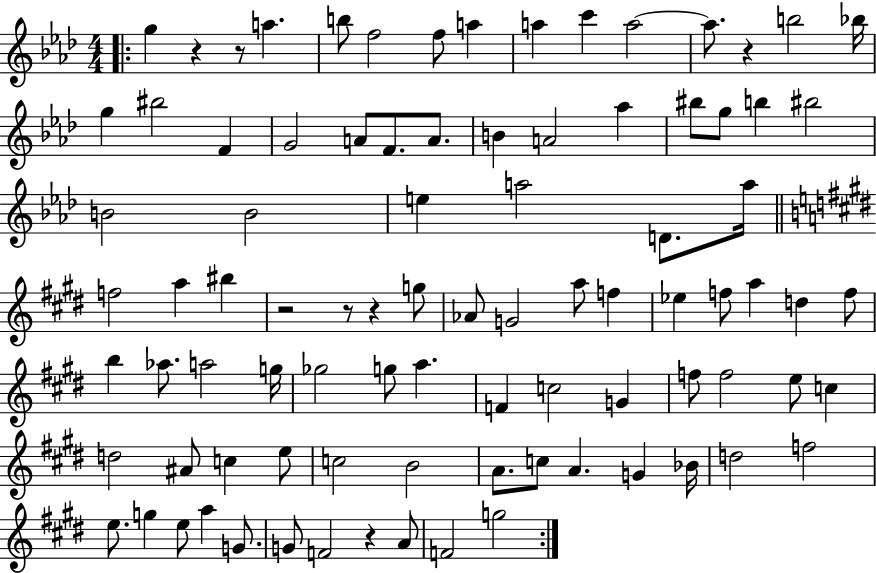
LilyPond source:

{
  \clef treble
  \numericTimeSignature
  \time 4/4
  \key aes \major
  \repeat volta 2 { \bar ".|:" g''4 r4 r8 a''4. | b''8 f''2 f''8 a''4 | a''4 c'''4 a''2~ | a''8. r4 b''2 bes''16 | \break g''4 bis''2 f'4 | g'2 a'8 f'8. a'8. | b'4 a'2 aes''4 | bis''8 g''8 b''4 bis''2 | \break b'2 b'2 | e''4 a''2 d'8. a''16 | \bar "||" \break \key e \major f''2 a''4 bis''4 | r2 r8 r4 g''8 | aes'8 g'2 a''8 f''4 | ees''4 f''8 a''4 d''4 f''8 | \break b''4 aes''8. a''2 g''16 | ges''2 g''8 a''4. | f'4 c''2 g'4 | f''8 f''2 e''8 c''4 | \break d''2 ais'8 c''4 e''8 | c''2 b'2 | a'8. c''8 a'4. g'4 bes'16 | d''2 f''2 | \break e''8. g''4 e''8 a''4 g'8. | g'8 f'2 r4 a'8 | f'2 g''2 | }
}